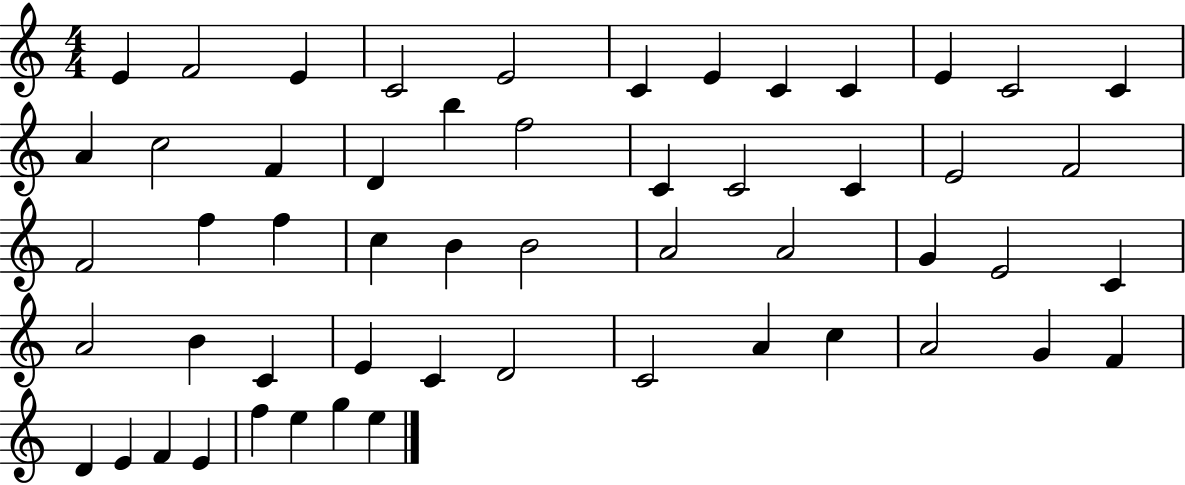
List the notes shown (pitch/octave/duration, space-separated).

E4/q F4/h E4/q C4/h E4/h C4/q E4/q C4/q C4/q E4/q C4/h C4/q A4/q C5/h F4/q D4/q B5/q F5/h C4/q C4/h C4/q E4/h F4/h F4/h F5/q F5/q C5/q B4/q B4/h A4/h A4/h G4/q E4/h C4/q A4/h B4/q C4/q E4/q C4/q D4/h C4/h A4/q C5/q A4/h G4/q F4/q D4/q E4/q F4/q E4/q F5/q E5/q G5/q E5/q